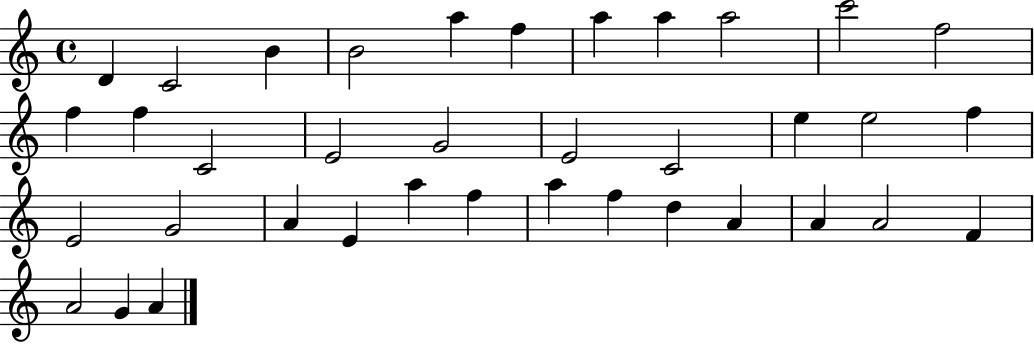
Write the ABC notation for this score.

X:1
T:
M:C
L:1/8
K:C
D2 C4 B2 | B4 a2 f2 | a2 a2 a4 | c'4 f4 |
f2 f2 C4 | E4 G4 | E4 C4 | e2 e4 f2 |
E4 G4 | A2 E2 a2 f2 | a2 f2 d2 A2 | A2 A4 F2 |
A4 G2 A2 |]